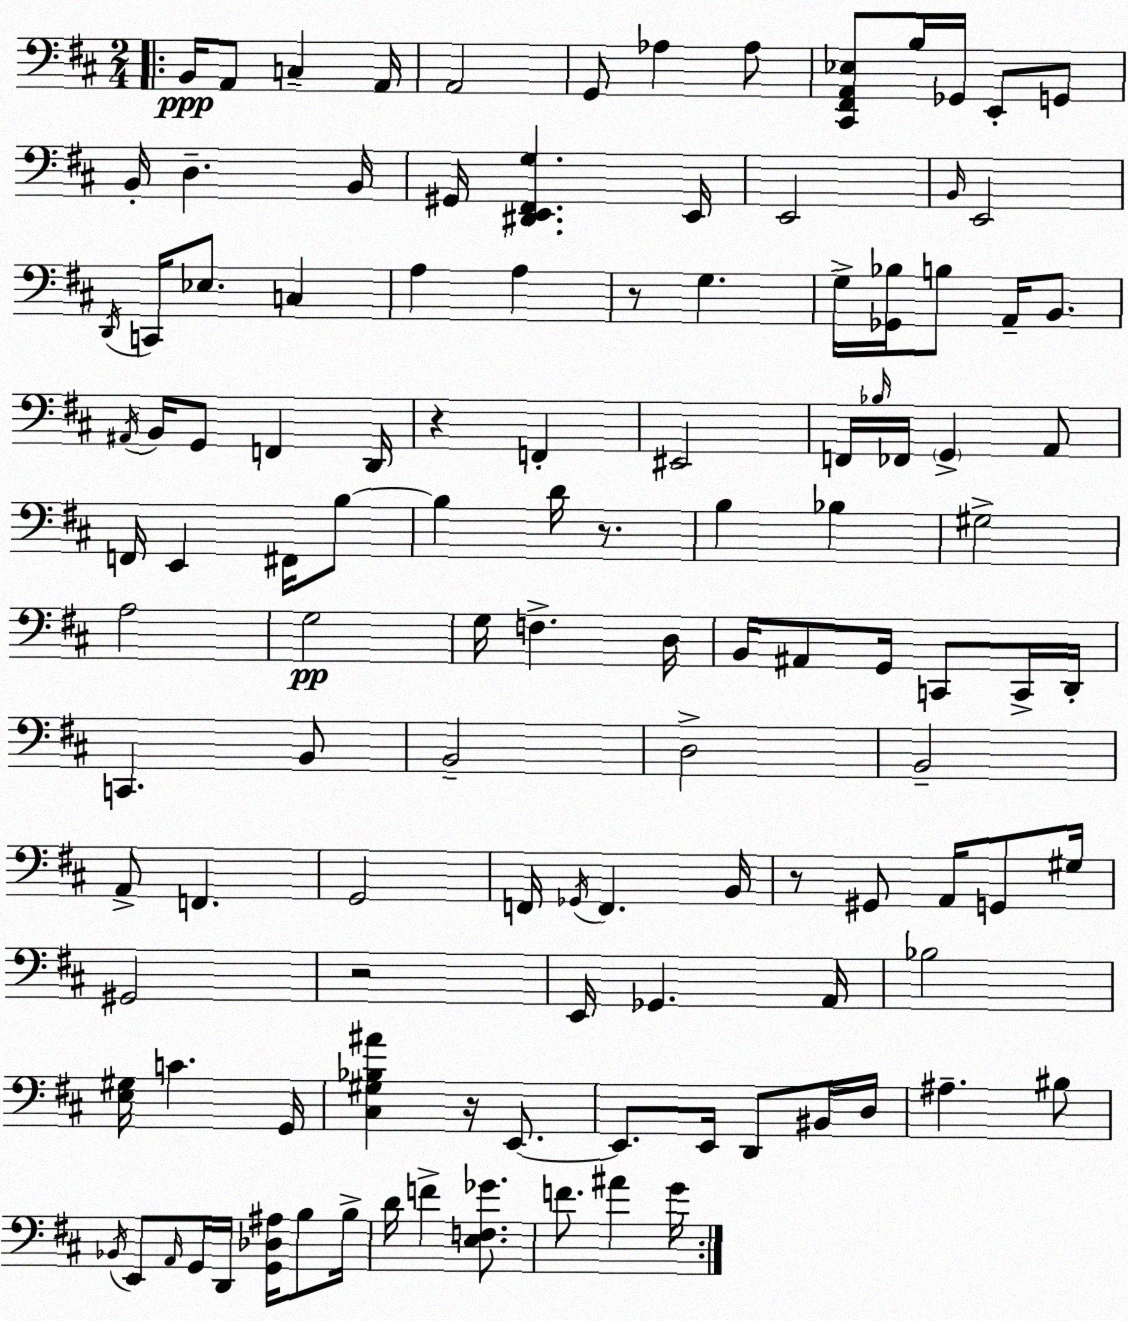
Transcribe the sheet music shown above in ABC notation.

X:1
T:
M:2/4
L:1/8
K:D clef=bass
|: !ppp!B,,/2 A,, !tenuto!=C,2 A,,/2 | A,,4 | G,, _A,2 _A, | [C,,F,,A,,_E,] B,/2 _G,,/2 .=E,, =G,, |
.B,,/2 !tenuto!D,3 B,,/2 | ^G,,/2 [^D,,E,,F,,=G,]3 E,,/2 | E,,4 | {B,,/2} E,,4 |
{/D,,/2} =C,,/2 _E,3/2 =C,2 | A,2 A,2 | z G,3 | !accent!G,/2 [_G,,_B,]/2 =B, !tenuto!A,,/2 =B,,3/2 |
{/^A,,/2} B,,/2 G,, =F,,2 D,,/2 | z2 .=F,,2 | ^E,,4 | =F,,/2 {_B,/2} _F,,/2 !accent!G,,2 A,, |
=F,,/2 E,,2 ^F,,/2 B,- | B,2 D/2 z3/2 | B,2 _B,2 | !accent!^G,4 |
A,4 | !pp!G,4 | G,/2 !accent!=F,3 D,/2 | B,,/2 ^A,, G,,/2 =C,, !accent!=C,,/2 .D,,/2 |
=C,,3 B,, | !tenuto!B,,4 | !accent!D,4 | !tenuto!B,,4 |
!accent!A,, =F,,3 | G,,4 | =F,,/2 {/_G,,/2} =F,,3 B,,/2 | z ^G,, A,,/2 =G,, ^G,/2 |
^G,,4 | z4 | E,,/2 _G,,3 A,,/2 | _B,4 |
[E,^G,]/2 =C3 =G,,/2 | [C,^G,_B,^A]2 z/2 E,,3/2- | E,,3/2 E,,/2 D,, ^B,,/2 D,/2 | !tenuto!^A,3 ^B, |
{/_B,,/2} E,, {A,,/2} G,,/2 D,,/2 [G,,_D,^A,]/2 =B, !accent!=B,/2 | D/2 !accent!=F2 [E,=F,_G]3/2 | =F3/2 ^A2 G/2 :|